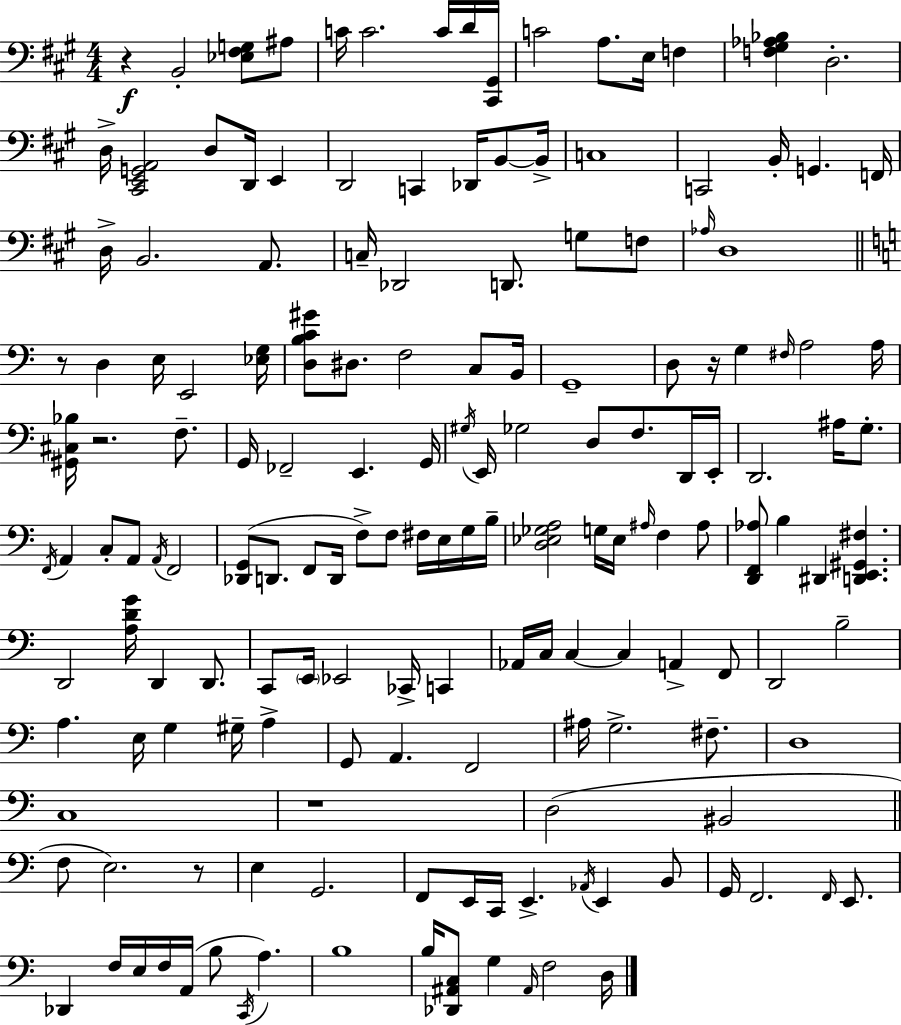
{
  \clef bass
  \numericTimeSignature
  \time 4/4
  \key a \major
  r4\f b,2-. <ees fis g>8 ais8 | c'16 c'2. c'16 d'16 <cis, gis,>16 | c'2 a8. e16 f4 | <f gis aes bes>4 d2.-. | \break d16-> <cis, e, g, a,>2 d8 d,16 e,4 | d,2 c,4 des,16 b,8~ b,16-> | c1 | c,2 b,16-. g,4. f,16 | \break d16-> b,2. a,8. | c16-- des,2 d,8. g8 f8 | \grace { aes16 } d1 | \bar "||" \break \key a \minor r8 d4 e16 e,2 <ees g>16 | <d b c' gis'>8 dis8. f2 c8 b,16 | g,1-- | d8 r16 g4 \grace { fis16 } a2 a16 | \break <gis, cis bes>16 r2. f8.-- | g,16 fes,2-- e,4. g,16 | \acciaccatura { gis16 } e,16 ges2 d8 f8. d,16 e,16-. | d,2. ais16 g8.-. | \break \acciaccatura { f,16 } a,4 c8-. a,8 \acciaccatura { a,16 } f,2 | <des, g,>8( d,8. f,8 d,16 f8->) f8 fis16 e16 g16 b16-- | <d ees ges a>2 g16 ees16 \grace { ais16 } f4 ais8 | <d, f, aes>8 b4 dis,4 <d, e, gis, fis>4. | \break d,2 <a d' g'>16 d,4 d,8. | c,8 \parenthesize e,16 ees,2 ces,16-> c,4 | aes,16 c16 c4~ c4 a,4-> f,8 | d,2 b2-- | \break a4. e16 g4 gis16-- a4-> | g,8 a,4. f,2 | ais16 g2.-> fis8.-- | d1 | \break c1 | r1 | d2( bis,2 | \bar "||" \break \key c \major f8 e2.) r8 | e4 g,2. | f,8 e,16 c,16 e,4.-> \acciaccatura { aes,16 } e,4 b,8 | g,16 f,2. \grace { f,16 } e,8. | \break des,4 f16 e16 f16 a,16( b8 \acciaccatura { c,16 }) a4. | b1 | b16 <des, ais, c>8 g4 \grace { ais,16 } f2 d16 | \bar "|."
}